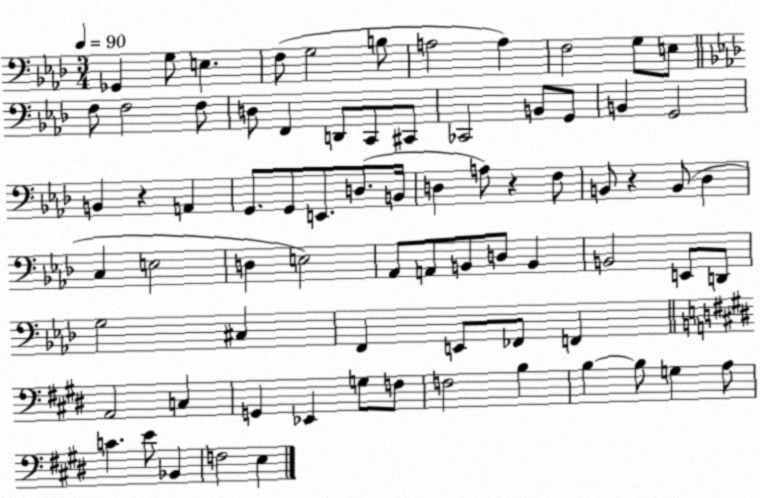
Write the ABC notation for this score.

X:1
T:
M:3/4
L:1/8
Q:1/4=90
K:Ab clef=bass
_G,,2 =G, =E,3 | (F, G,4 =B, | =A,4 =A,2) | F,4 G, =E, ||
K:Ab clef=bass
F, F,4 F, | =D, F,,2 =D,, C,, ^C,, | _C,,4 =B,, G,, | =B,,2 G,,4 |
=B,,2 z2 =A,,2 | G,,3/2 G,, =E,,3/2 (=D,3/2 =B,,/2 | =D,2 =A,) z2 F, | =B,, z2 (=B,, D,2 |
C,2 =E,4 | =D,2 =E,4) | A,, =A,, =B,, =D, =B,,2 | =B,,4 =E,, =D,, |
G,4 ^C,2 | F,,2 =E,, _F,, =F,,2 ||
K:E clef=bass
A,,4 =C,2 | =G,,2 _E,,2 =G, =F, | =F,4 B,2 | B,2- B, =G,2 A, |
=C3 E _B,,2 | =F,4 E,2 |]